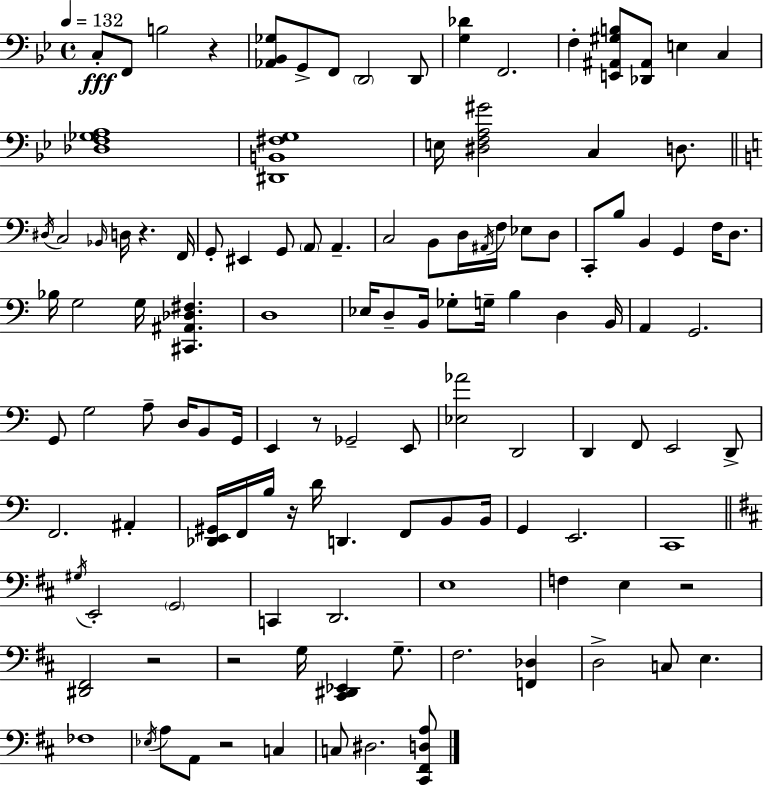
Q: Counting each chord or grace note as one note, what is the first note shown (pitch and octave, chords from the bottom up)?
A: C3